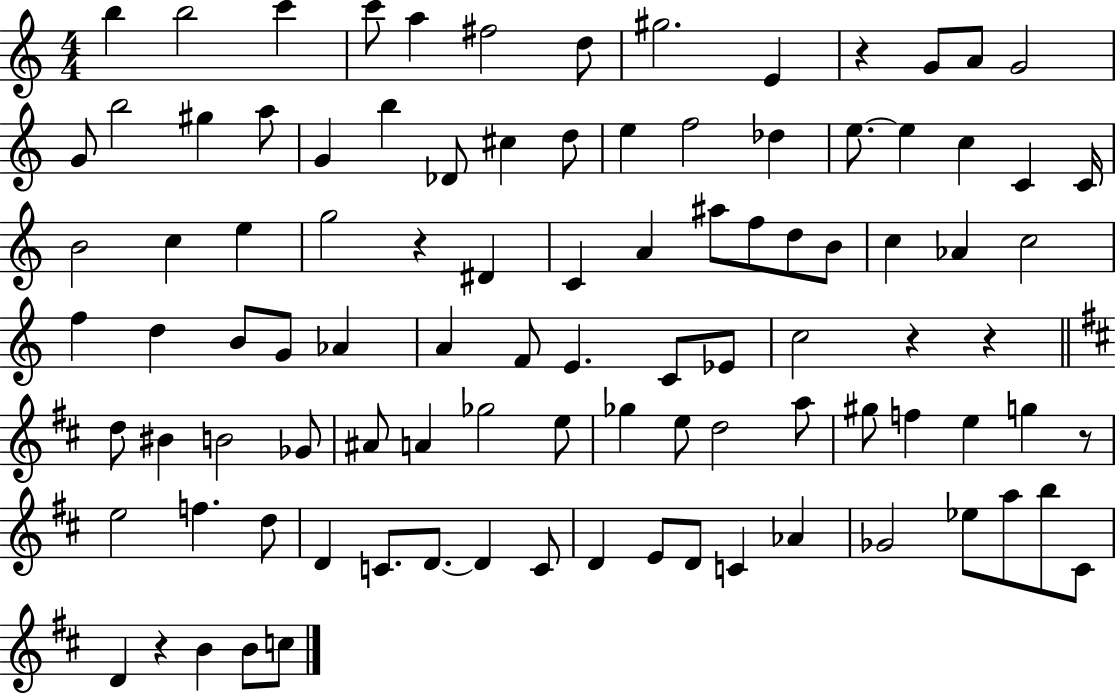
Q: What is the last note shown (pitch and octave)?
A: C5